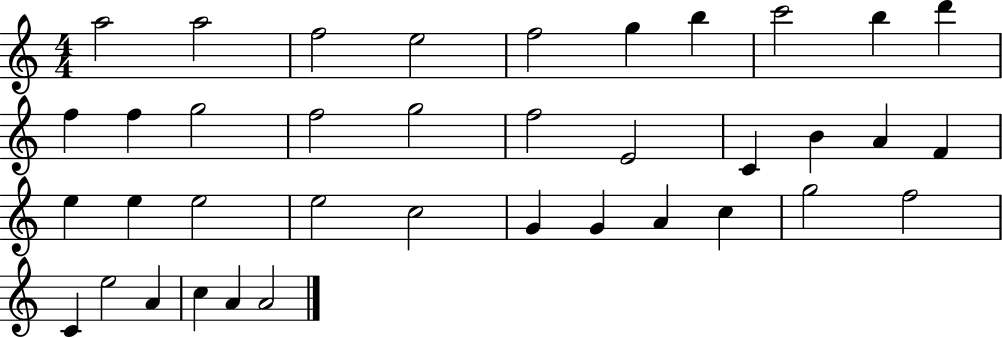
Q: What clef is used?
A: treble